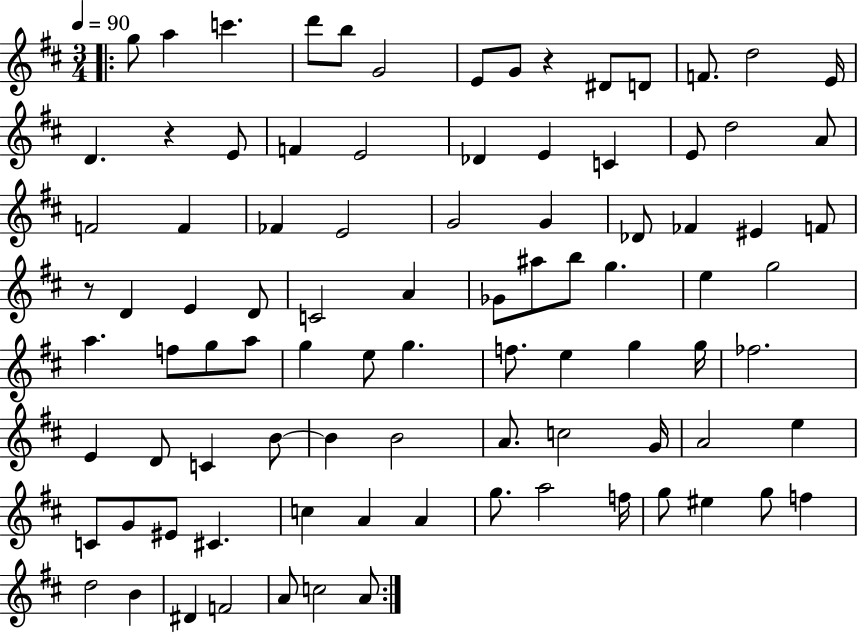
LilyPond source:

{
  \clef treble
  \numericTimeSignature
  \time 3/4
  \key d \major
  \tempo 4 = 90
  \repeat volta 2 { \bar ".|:" g''8 a''4 c'''4. | d'''8 b''8 g'2 | e'8 g'8 r4 dis'8 d'8 | f'8. d''2 e'16 | \break d'4. r4 e'8 | f'4 e'2 | des'4 e'4 c'4 | e'8 d''2 a'8 | \break f'2 f'4 | fes'4 e'2 | g'2 g'4 | des'8 fes'4 eis'4 f'8 | \break r8 d'4 e'4 d'8 | c'2 a'4 | ges'8 ais''8 b''8 g''4. | e''4 g''2 | \break a''4. f''8 g''8 a''8 | g''4 e''8 g''4. | f''8. e''4 g''4 g''16 | fes''2. | \break e'4 d'8 c'4 b'8~ | b'4 b'2 | a'8. c''2 g'16 | a'2 e''4 | \break c'8 g'8 eis'8 cis'4. | c''4 a'4 a'4 | g''8. a''2 f''16 | g''8 eis''4 g''8 f''4 | \break d''2 b'4 | dis'4 f'2 | a'8 c''2 a'8 | }
}